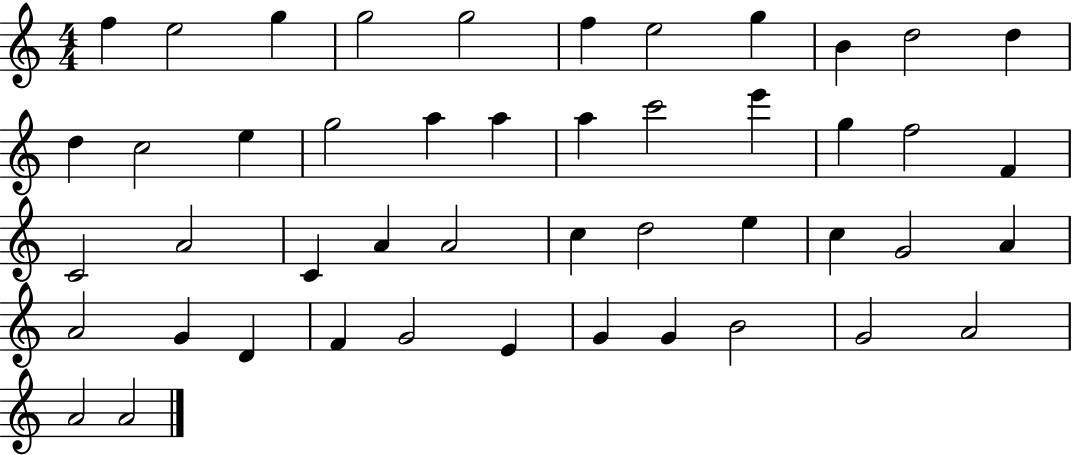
X:1
T:
M:4/4
L:1/8
K:C
f2 e4 g2 | g4 g4 | f2 e4 g2 | B2 d4 d2 |
d2 c4 e2 | g4 a2 a2 | a2 c'4 e'2 | g2 f4 F2 |
C4 A4 | C2 A2 A4 | c2 d4 e2 | c2 G4 A2 |
A4 G2 D2 | F2 G4 E2 | G2 G2 B4 | G4 A4 |
A4 A4 |]